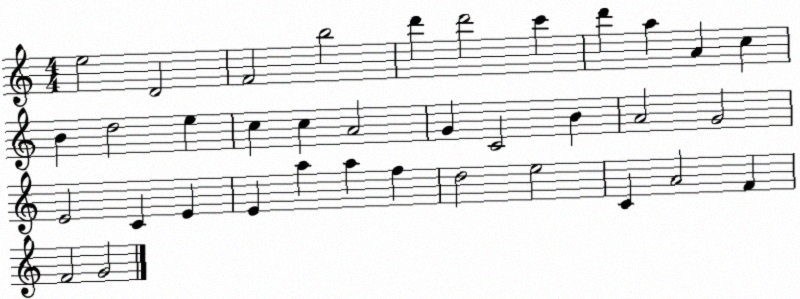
X:1
T:
M:4/4
L:1/8
K:C
e4 D4 | F4 b4 | d'2 d'4 c'2 | d'2 a2 A2 c2 |
B2 d4 e2 | c2 c2 A4 | G2 C4 B2 | A4 G4 |
E4 C2 E2 | E2 a2 a2 f2 | d4 e4 | C2 A4 F2 |
F4 G4 |]